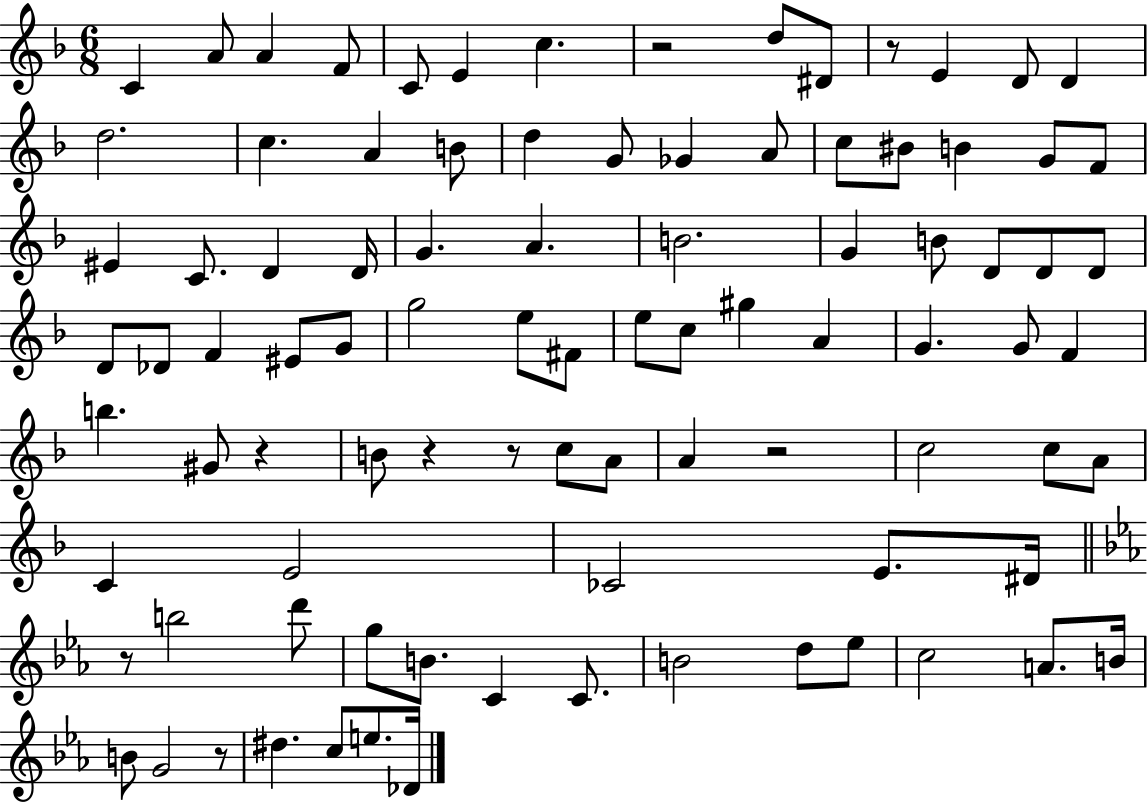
C4/q A4/e A4/q F4/e C4/e E4/q C5/q. R/h D5/e D#4/e R/e E4/q D4/e D4/q D5/h. C5/q. A4/q B4/e D5/q G4/e Gb4/q A4/e C5/e B#4/e B4/q G4/e F4/e E#4/q C4/e. D4/q D4/s G4/q. A4/q. B4/h. G4/q B4/e D4/e D4/e D4/e D4/e Db4/e F4/q E#4/e G4/e G5/h E5/e F#4/e E5/e C5/e G#5/q A4/q G4/q. G4/e F4/q B5/q. G#4/e R/q B4/e R/q R/e C5/e A4/e A4/q R/h C5/h C5/e A4/e C4/q E4/h Cb4/h E4/e. D#4/s R/e B5/h D6/e G5/e B4/e. C4/q C4/e. B4/h D5/e Eb5/e C5/h A4/e. B4/s B4/e G4/h R/e D#5/q. C5/e E5/e. Db4/s